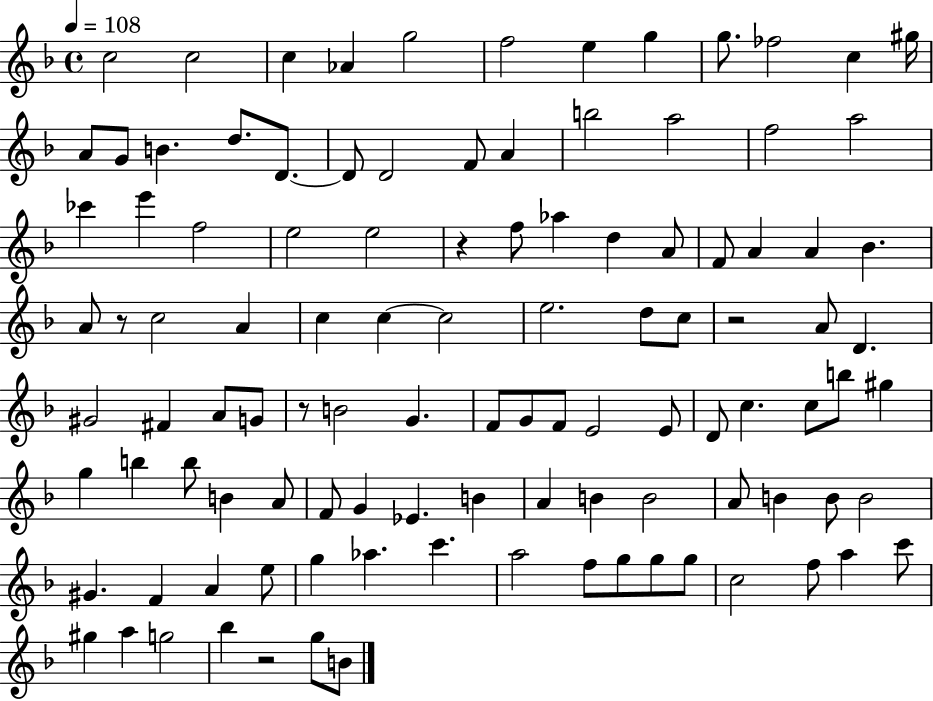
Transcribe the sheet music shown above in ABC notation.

X:1
T:
M:C
L:1/8
Q:1/4=108
K:F
c4 c4 | c2 _A2 g4 | f4 e2 g2 | g3/2 _f4 c2 ^g/2 |
A G =B3 d3/2 D3/2- | D D4 F A2 | =b4 a4 | f4 a4 |
_c'2 e'2 f4 | e4 e4 | z2 f _a2 d2 =A | F A2 A2 B3 |
A z c4 A2 | c2 c2- c4 | e6 d c | z4 A D3 |
^G4 ^F2 A =G | z =B4 G3 | F G F E4 E | D c3 c =b ^g2 |
g2 =b2 =b =B2 A | F G2 _E3 =B2 | A2 =B2 =B4 | A =B2 =B =B4 |
^G3 F2 A2 e | g2 _a3 c'3 | a4 f g g g | c4 f a2 c' |
^g2 a2 =g4 | b2 z4 g =B |]